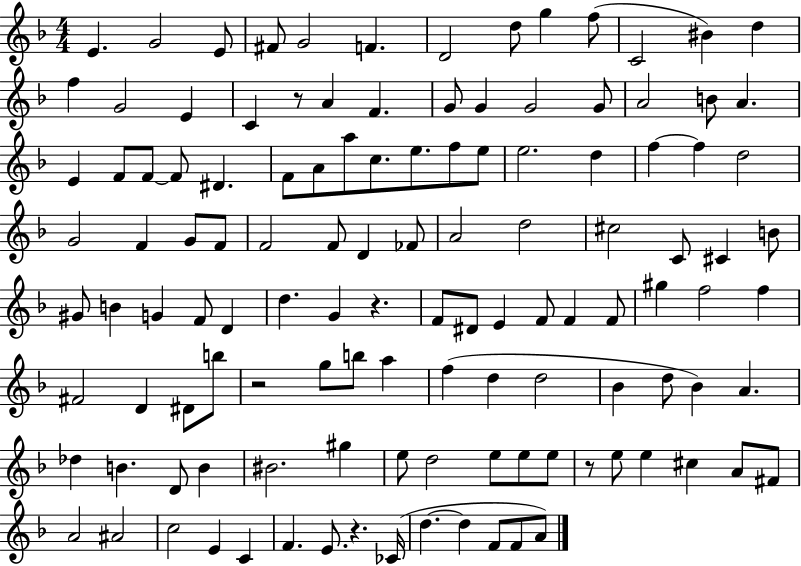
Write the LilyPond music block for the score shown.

{
  \clef treble
  \numericTimeSignature
  \time 4/4
  \key f \major
  e'4. g'2 e'8 | fis'8 g'2 f'4. | d'2 d''8 g''4 f''8( | c'2 bis'4) d''4 | \break f''4 g'2 e'4 | c'4 r8 a'4 f'4. | g'8 g'4 g'2 g'8 | a'2 b'8 a'4. | \break e'4 f'8 f'8~ f'8 dis'4. | f'8 a'8 a''8 c''8. e''8. f''8 e''8 | e''2. d''4 | f''4~ f''4 d''2 | \break g'2 f'4 g'8 f'8 | f'2 f'8 d'4 fes'8 | a'2 d''2 | cis''2 c'8 cis'4 b'8 | \break gis'8 b'4 g'4 f'8 d'4 | d''4. g'4 r4. | f'8 dis'8 e'4 f'8 f'4 f'8 | gis''4 f''2 f''4 | \break fis'2 d'4 dis'8 b''8 | r2 g''8 b''8 a''4 | f''4( d''4 d''2 | bes'4 d''8 bes'4) a'4. | \break des''4 b'4. d'8 b'4 | bis'2. gis''4 | e''8 d''2 e''8 e''8 e''8 | r8 e''8 e''4 cis''4 a'8 fis'8 | \break a'2 ais'2 | c''2 e'4 c'4 | f'4. e'8. r4. ces'16( | d''4.~ d''4 f'8 f'8 a'8) | \break \bar "|."
}